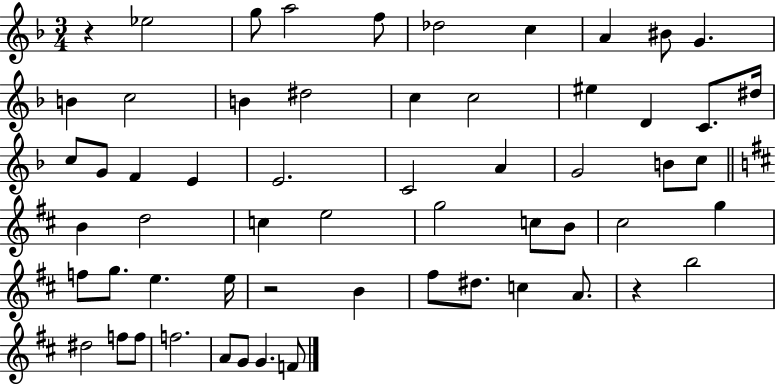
R/q Eb5/h G5/e A5/h F5/e Db5/h C5/q A4/q B#4/e G4/q. B4/q C5/h B4/q D#5/h C5/q C5/h E#5/q D4/q C4/e. D#5/s C5/e G4/e F4/q E4/q E4/h. C4/h A4/q G4/h B4/e C5/e B4/q D5/h C5/q E5/h G5/h C5/e B4/e C#5/h G5/q F5/e G5/e. E5/q. E5/s R/h B4/q F#5/e D#5/e. C5/q A4/e. R/q B5/h D#5/h F5/e F5/e F5/h. A4/e G4/e G4/q. F4/e